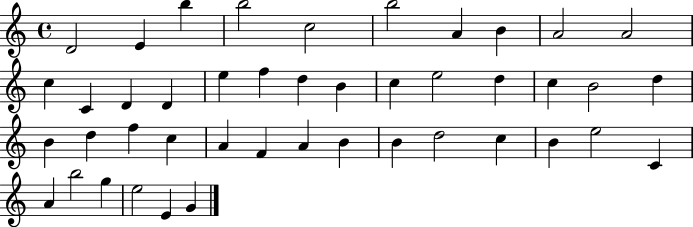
D4/h E4/q B5/q B5/h C5/h B5/h A4/q B4/q A4/h A4/h C5/q C4/q D4/q D4/q E5/q F5/q D5/q B4/q C5/q E5/h D5/q C5/q B4/h D5/q B4/q D5/q F5/q C5/q A4/q F4/q A4/q B4/q B4/q D5/h C5/q B4/q E5/h C4/q A4/q B5/h G5/q E5/h E4/q G4/q